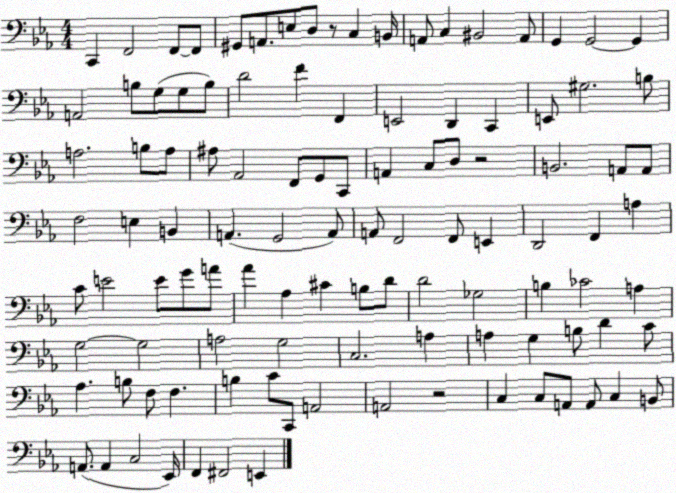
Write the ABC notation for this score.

X:1
T:
M:4/4
L:1/8
K:Eb clef=bass
C,,2 F,,4 F,,- F,, | ^G,, =A,,3/2 =E, D, z C,2 =B,,/2 | =A,, C,2 ^B,,4 =A,, | G,,2 G,,4- G,,2 |
=A,,4 =B, (G, G, =B,) | D4 F2 F,,2 | =E,,4 D,,2 C,,2 | =E,, ^G,6 =B, |
=A,6 =B, =A, | ^A, _A,,4 F,, G,, C,, | =A,,2 C, D, z4 | =B,,6 =A,, =A,, |
F,4 =E,2 =B,,2 | (=A,,3 G,,4 =A,,) | =A,, F,,4 F,, =E,,2 | D,,4 F,,2 =A,2 |
C =E4 =E G =A | A2 A,2 ^C2 =B, D | D4 _G,4 | =B,2 _C4 =A,2 |
G,4- G,4 | =A,4 G,4 | C,6 =A,2 | =A,2 G,2 =B, D2 C |
A,3 =B, F, F,3 | =B,2 C C,, =A,,4 | =A,,4 z4 | C,2 C, =A,, =A,, C,2 =B,, |
(=A,,3/2 =A,,2 C,4 E,,/2) | F,,2 ^F,,4 =E,,2 |]